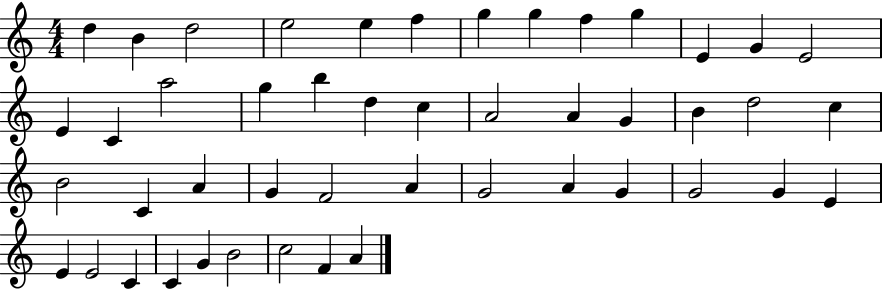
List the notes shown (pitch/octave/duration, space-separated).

D5/q B4/q D5/h E5/h E5/q F5/q G5/q G5/q F5/q G5/q E4/q G4/q E4/h E4/q C4/q A5/h G5/q B5/q D5/q C5/q A4/h A4/q G4/q B4/q D5/h C5/q B4/h C4/q A4/q G4/q F4/h A4/q G4/h A4/q G4/q G4/h G4/q E4/q E4/q E4/h C4/q C4/q G4/q B4/h C5/h F4/q A4/q